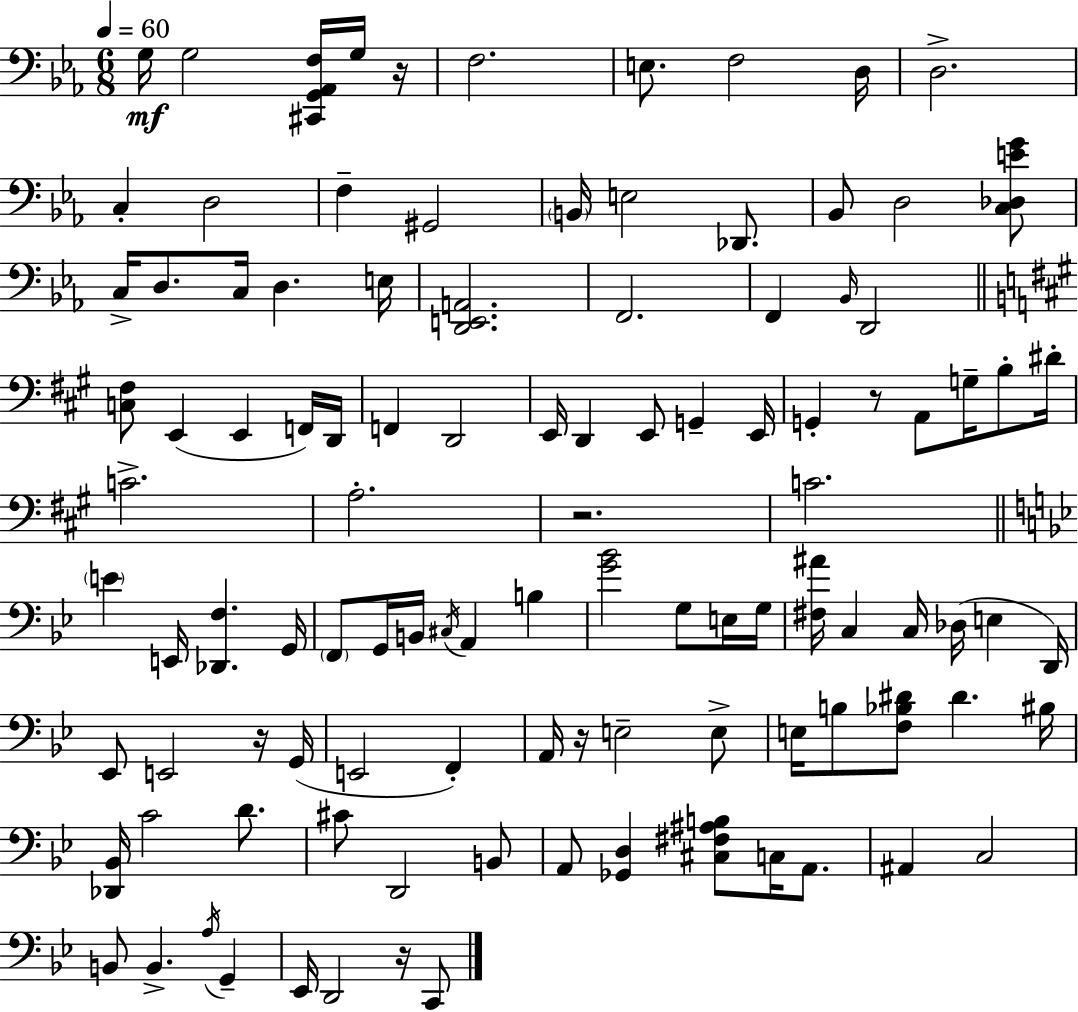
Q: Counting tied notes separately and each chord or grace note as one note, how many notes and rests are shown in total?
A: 108